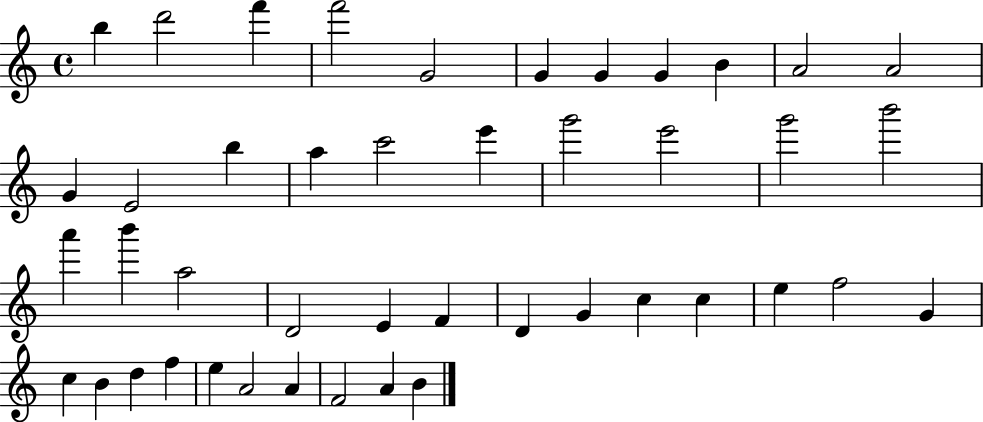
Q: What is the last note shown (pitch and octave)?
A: B4